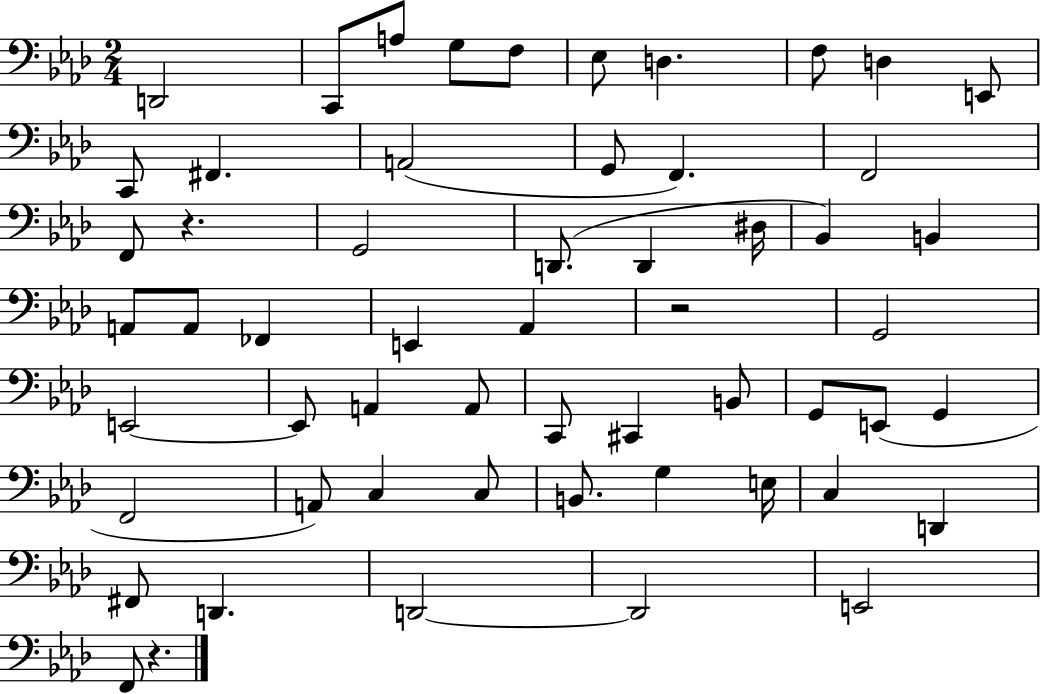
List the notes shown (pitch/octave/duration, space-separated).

D2/h C2/e A3/e G3/e F3/e Eb3/e D3/q. F3/e D3/q E2/e C2/e F#2/q. A2/h G2/e F2/q. F2/h F2/e R/q. G2/h D2/e. D2/q D#3/s Bb2/q B2/q A2/e A2/e Fb2/q E2/q Ab2/q R/h G2/h E2/h E2/e A2/q A2/e C2/e C#2/q B2/e G2/e E2/e G2/q F2/h A2/e C3/q C3/e B2/e. G3/q E3/s C3/q D2/q F#2/e D2/q. D2/h D2/h E2/h F2/e R/q.